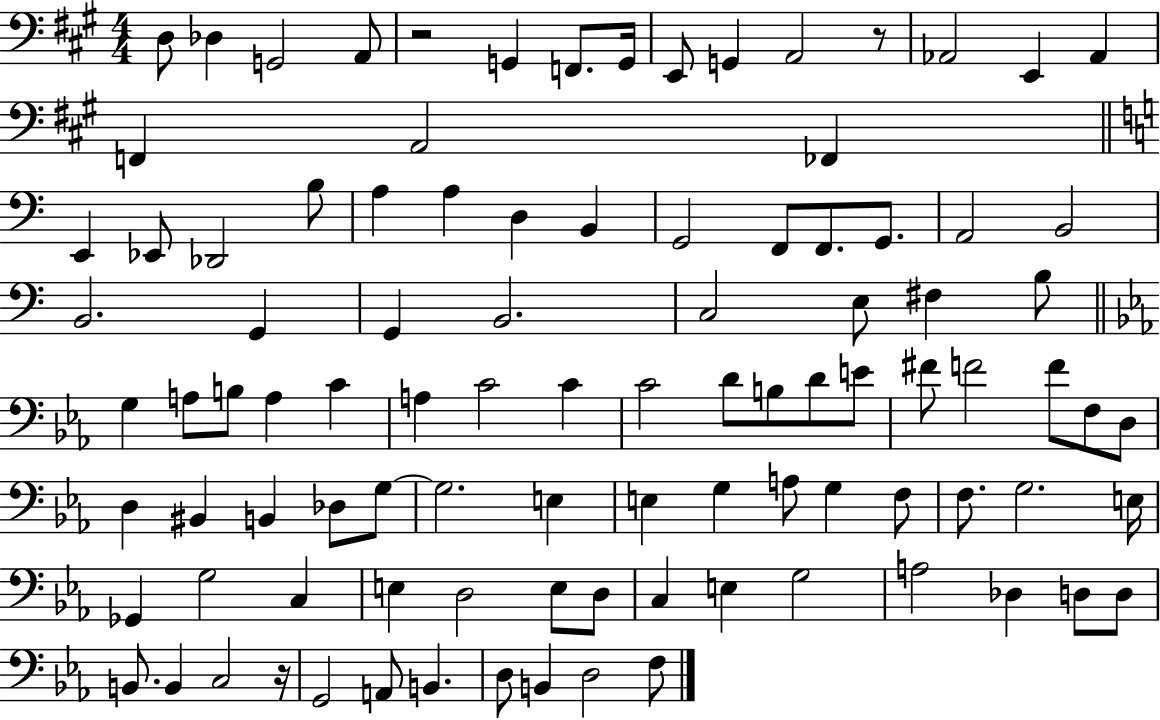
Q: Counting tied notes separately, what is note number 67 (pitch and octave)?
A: G3